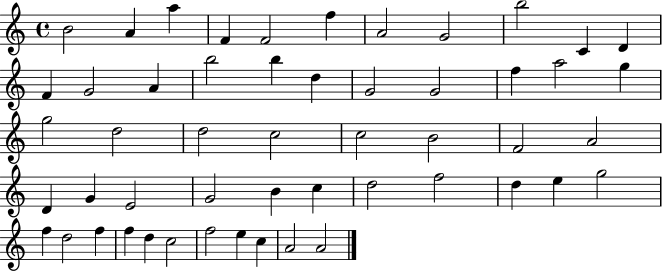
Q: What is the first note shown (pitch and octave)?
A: B4